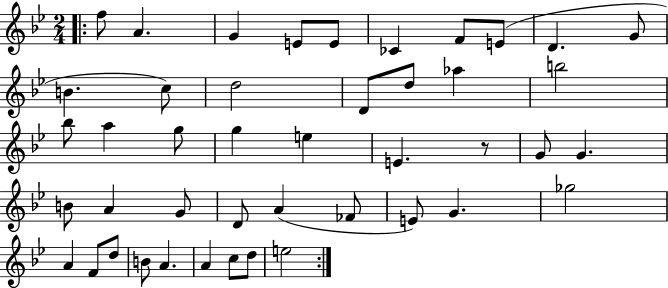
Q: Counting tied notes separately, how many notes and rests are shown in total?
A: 44